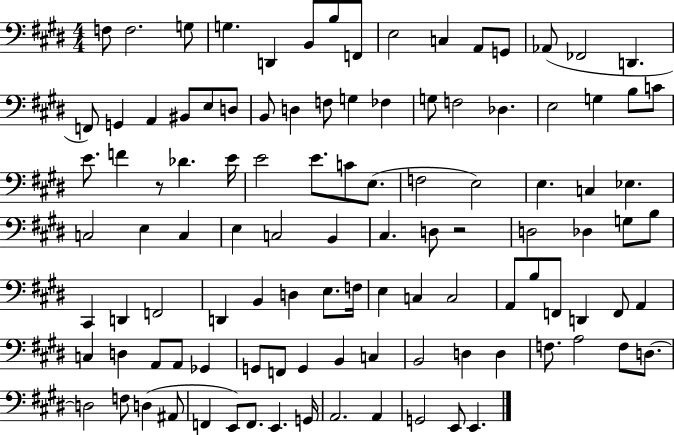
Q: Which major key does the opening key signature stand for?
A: E major